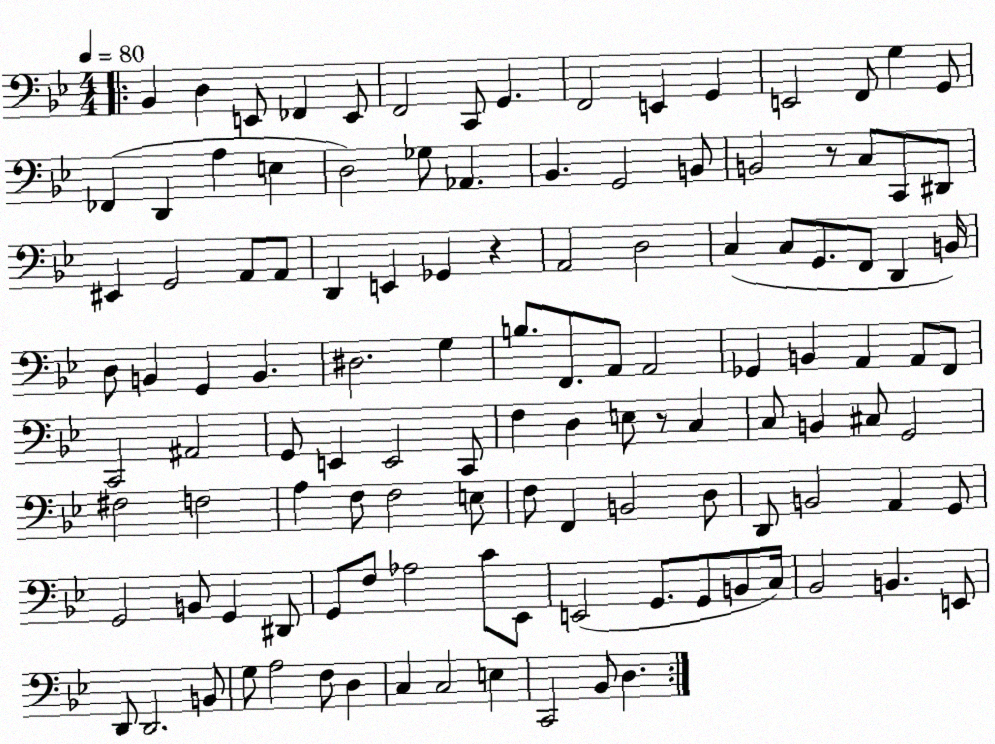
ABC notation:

X:1
T:
M:4/4
L:1/8
Q:1/4=80
K:Bb clef=bass
|: B,,2 D,2 =E,, _F,,2 =E,, | F,,4 C,, G,,3 | F,,4 =E,,2 G,,2 | =E,,4 F,, G,2 G,, |
(_F,,2 D,,2 A,2 =E,2 | D,4) _G, _A,,3 | B,,3 G,,4 =B,, | =B,,4 z C, C,, ^D,, |
^E,,2 G,,4 A,, A,, | D,,2 =E,,2 _G,,2 z2 | A,,4 D,4 | (C,2 C, G,,3/2 F,, D,,2 =B,,/2) |
D, =B,,2 G,,2 =B,,3 | ^D,6 G,2 | =B,3/2 F,,3/2 A,, A,,4 | _G,,2 =B,,2 A,,2 A,, F,, |
C,,4 ^A,,4 | G,, =E,,2 =E,,4 C,, | F,2 D,2 =E, z C,2 | C, =B,,2 ^C, G,,4 |
^F,4 =F,4 | A,2 F, F,4 =E, | F, F,,2 =B,,4 D, | D,, =B,,4 A,,2 G,, |
G,,4 =B,, G,,2 ^D,, | G,, F, _A,4 C E,, | (=E,,4 G,,3/2 G,, =B,, C,/2) | B,,4 =B,,3 =E,, |
D,, D,,6 =B,, | G, A,4 F, D,2 | C,2 C,4 =E,2 | C,,4 B,, D,3 :|